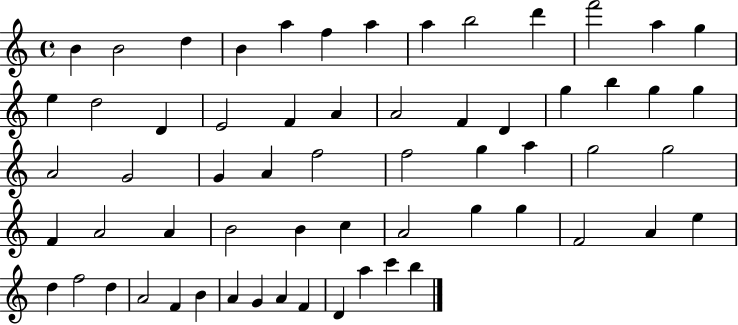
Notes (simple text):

B4/q B4/h D5/q B4/q A5/q F5/q A5/q A5/q B5/h D6/q F6/h A5/q G5/q E5/q D5/h D4/q E4/h F4/q A4/q A4/h F4/q D4/q G5/q B5/q G5/q G5/q A4/h G4/h G4/q A4/q F5/h F5/h G5/q A5/q G5/h G5/h F4/q A4/h A4/q B4/h B4/q C5/q A4/h G5/q G5/q F4/h A4/q E5/q D5/q F5/h D5/q A4/h F4/q B4/q A4/q G4/q A4/q F4/q D4/q A5/q C6/q B5/q